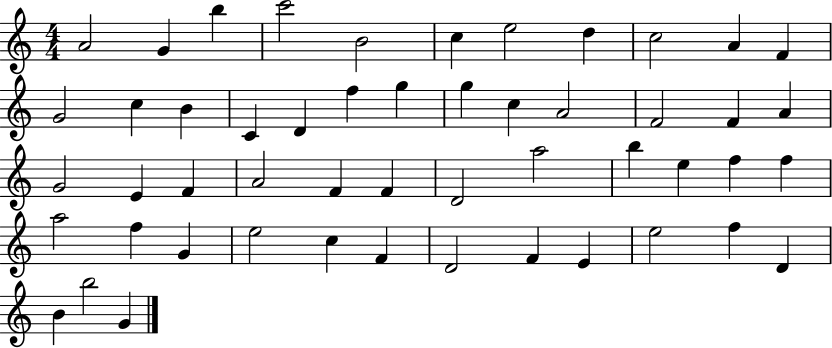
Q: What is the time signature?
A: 4/4